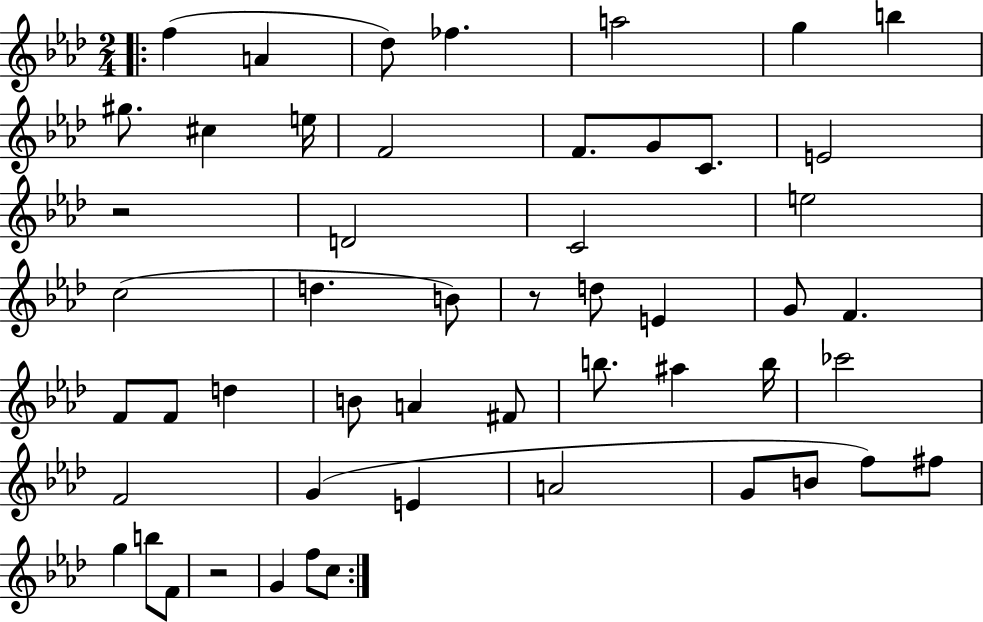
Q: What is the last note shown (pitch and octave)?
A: C5